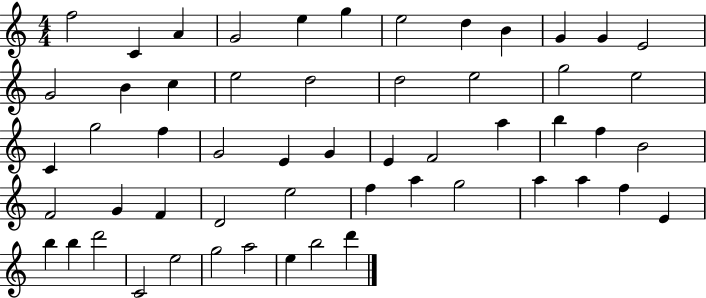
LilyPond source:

{
  \clef treble
  \numericTimeSignature
  \time 4/4
  \key c \major
  f''2 c'4 a'4 | g'2 e''4 g''4 | e''2 d''4 b'4 | g'4 g'4 e'2 | \break g'2 b'4 c''4 | e''2 d''2 | d''2 e''2 | g''2 e''2 | \break c'4 g''2 f''4 | g'2 e'4 g'4 | e'4 f'2 a''4 | b''4 f''4 b'2 | \break f'2 g'4 f'4 | d'2 e''2 | f''4 a''4 g''2 | a''4 a''4 f''4 e'4 | \break b''4 b''4 d'''2 | c'2 e''2 | g''2 a''2 | e''4 b''2 d'''4 | \break \bar "|."
}